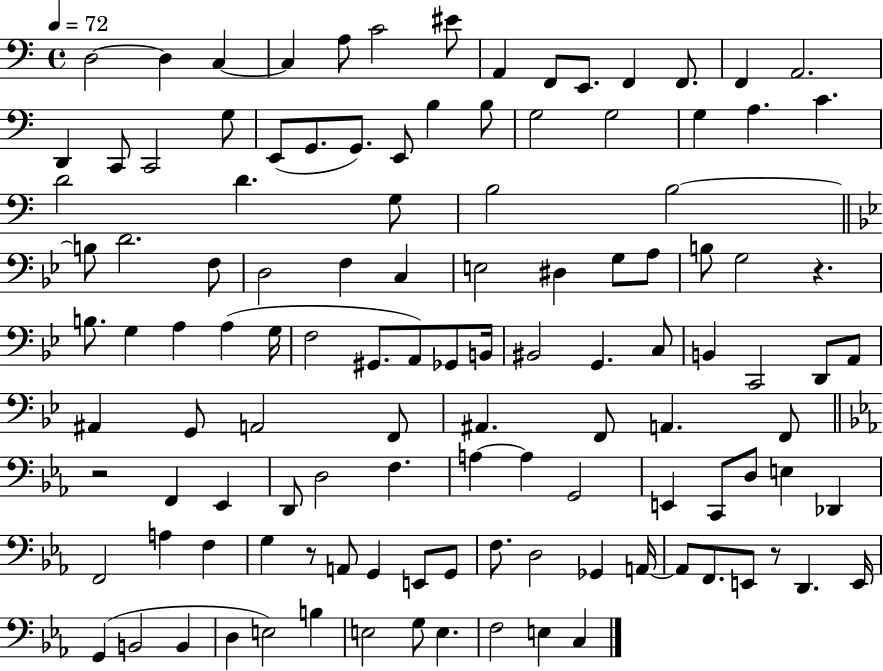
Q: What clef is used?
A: bass